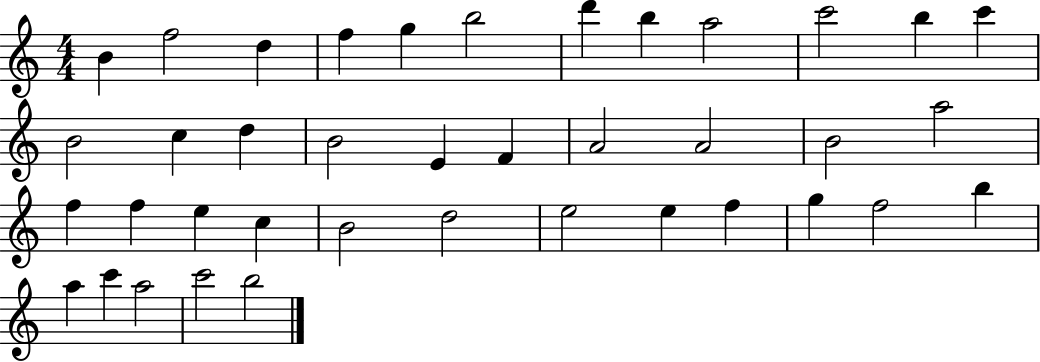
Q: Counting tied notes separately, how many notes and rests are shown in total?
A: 39